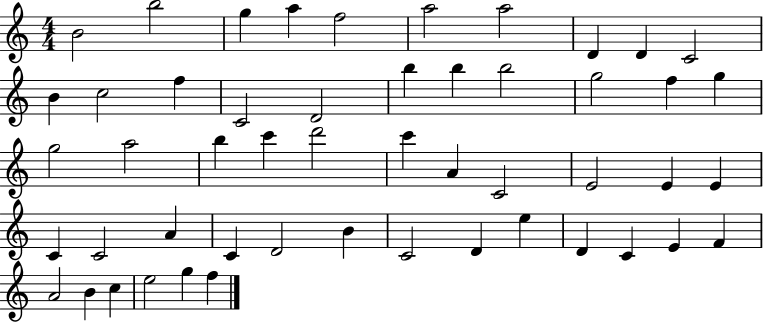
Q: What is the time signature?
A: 4/4